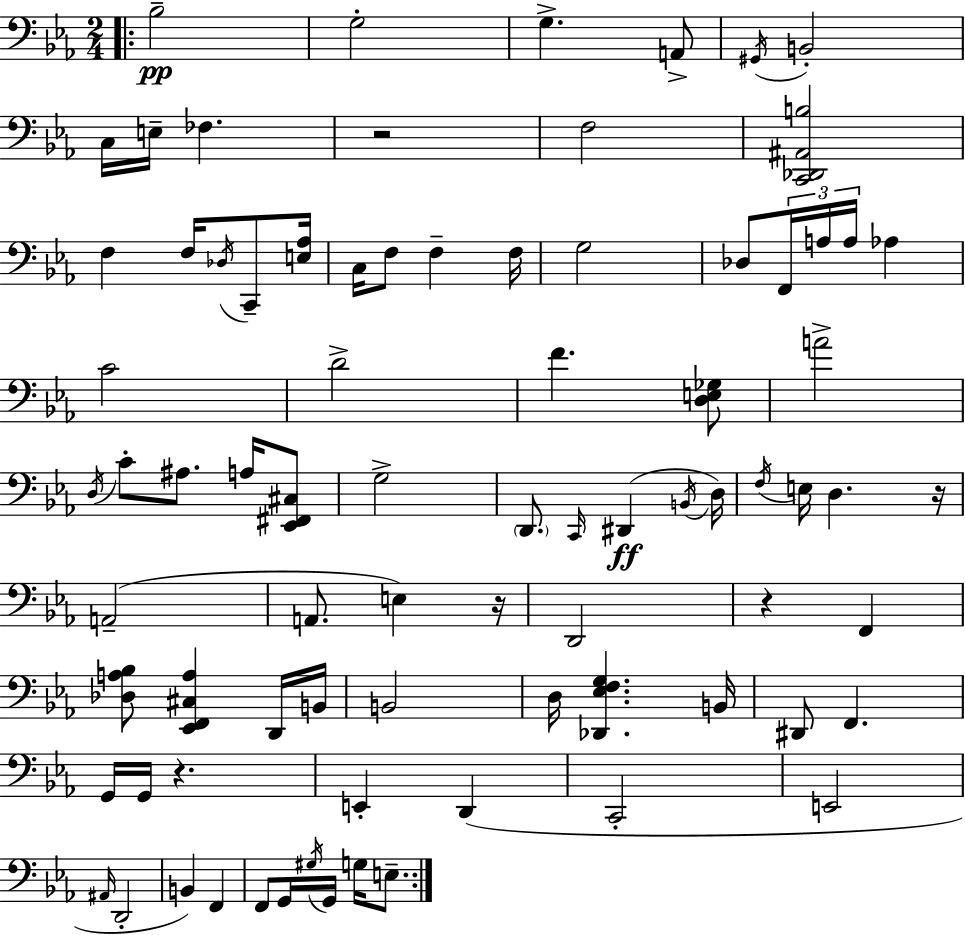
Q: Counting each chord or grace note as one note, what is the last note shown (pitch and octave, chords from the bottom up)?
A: E3